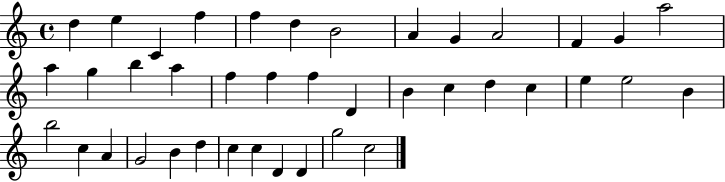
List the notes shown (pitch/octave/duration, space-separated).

D5/q E5/q C4/q F5/q F5/q D5/q B4/h A4/q G4/q A4/h F4/q G4/q A5/h A5/q G5/q B5/q A5/q F5/q F5/q F5/q D4/q B4/q C5/q D5/q C5/q E5/q E5/h B4/q B5/h C5/q A4/q G4/h B4/q D5/q C5/q C5/q D4/q D4/q G5/h C5/h